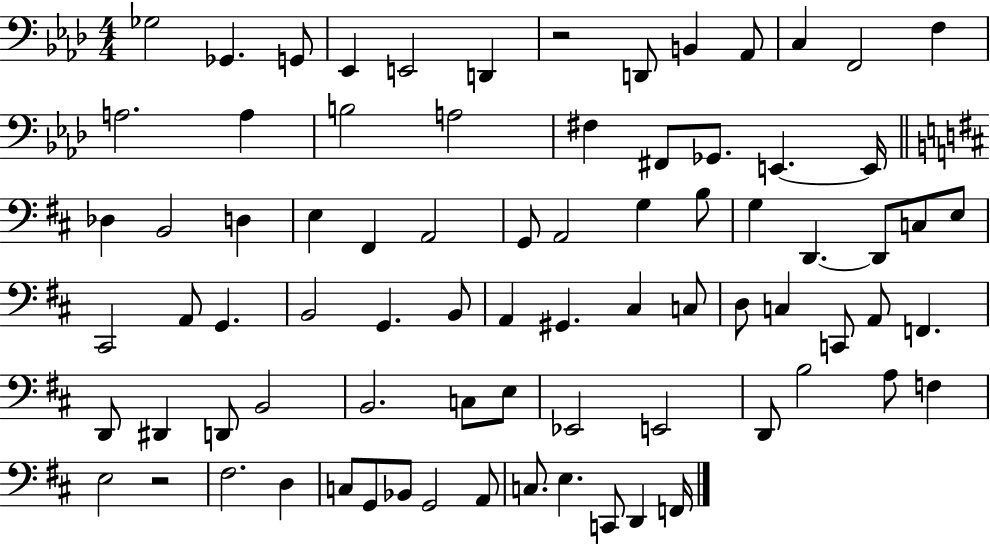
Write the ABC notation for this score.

X:1
T:
M:4/4
L:1/8
K:Ab clef=bass
_G,4 _G,,3 =G,, | E,,2 =E,,4 =D,,2 | z4 =D,, =B,,2 A,, | C,2 F,,4 F,2 |
=A,6 =A,2 | =B,4 =A,4 | ^F,2 ^F,, _G,,3/2 =E,,3- =E,,/2 ||
K:D clef=bass
_D,2 B,,4 =D,2 | E,2 F,,2 A,,4 | G,, A,,4 G,2 B, | G,2 D,,3- D,, =C, E, |
C,,4 A,, G,,3 | B,,4 G,,3 B,, | A,,2 ^G,,3 C,2 =C, | D, =C,2 =C,, A,, =F,,3 |
D,, ^D,,2 =D,, B,,4 | B,,6 =C, E, | _E,,4 =E,,4 | D,, B,4 A, =F,2 |
E,4 z4 | F,6 D,2 | =C, G,, _B,, G,,4 A,, | =C,3/2 E,3 =C,, D,,2 =F,,/2 |]